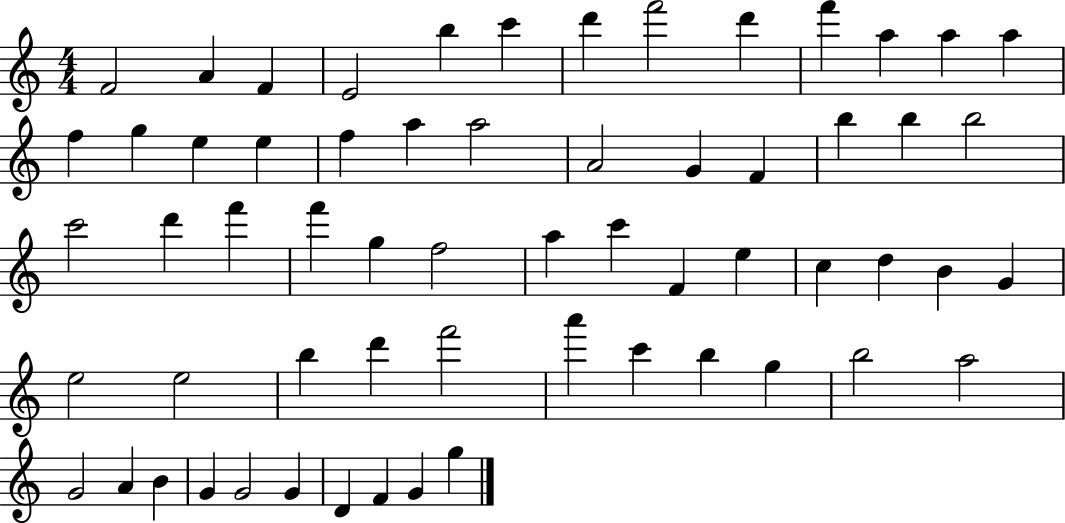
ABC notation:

X:1
T:
M:4/4
L:1/8
K:C
F4 A2 F2 | E4 b2 c'2 | d'2 f'4 d'2 | f'2 a2 a2 a2 |
f2 g2 e2 e2 | f2 a2 a4 | A4 G2 F2 | b2 b2 b4 |
c'4 d'2 f'2 | f'2 g2 f4 | a2 c'2 F2 e2 | c2 d2 B2 G2 |
e4 e4 | b2 d'2 f'4 | a'2 c'2 b2 g2 | b4 a4 |
G4 A2 B2 | G2 G4 G2 | D2 F2 G2 g2 |]